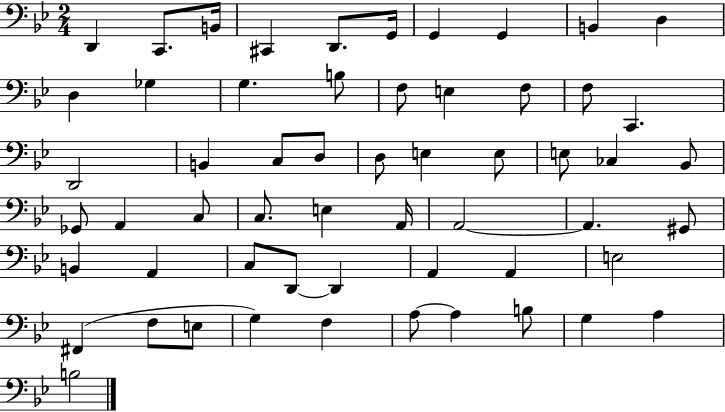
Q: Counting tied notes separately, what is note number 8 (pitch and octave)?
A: G2